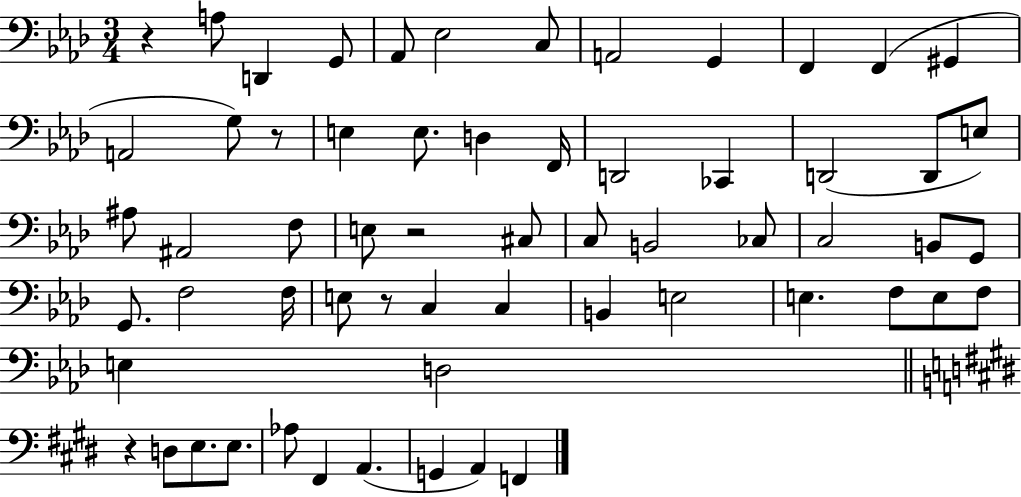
R/q A3/e D2/q G2/e Ab2/e Eb3/h C3/e A2/h G2/q F2/q F2/q G#2/q A2/h G3/e R/e E3/q E3/e. D3/q F2/s D2/h Cb2/q D2/h D2/e E3/e A#3/e A#2/h F3/e E3/e R/h C#3/e C3/e B2/h Cb3/e C3/h B2/e G2/e G2/e. F3/h F3/s E3/e R/e C3/q C3/q B2/q E3/h E3/q. F3/e E3/e F3/e E3/q D3/h R/q D3/e E3/e. E3/e. Ab3/e F#2/q A2/q. G2/q A2/q F2/q